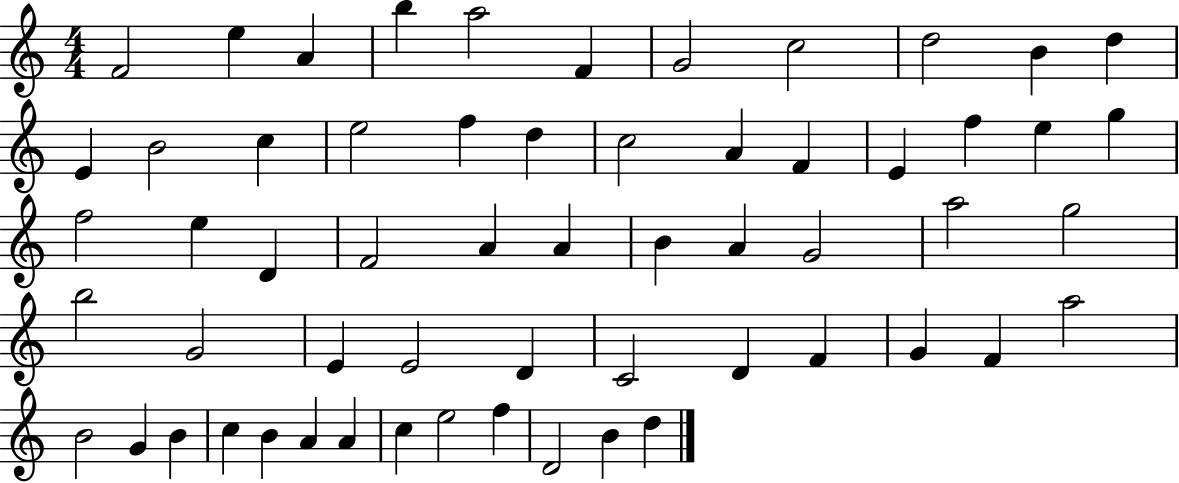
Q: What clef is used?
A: treble